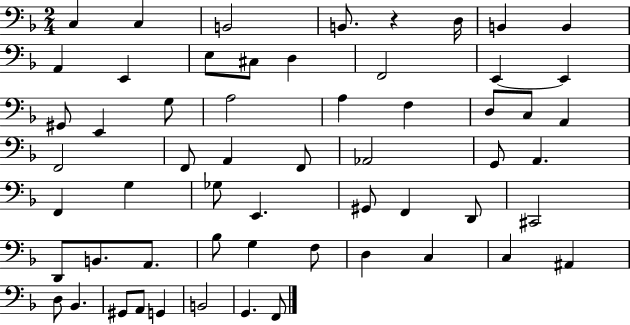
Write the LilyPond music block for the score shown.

{
  \clef bass
  \numericTimeSignature
  \time 2/4
  \key f \major
  c4 c4 | b,2 | b,8. r4 d16 | b,4 b,4 | \break a,4 e,4 | e8 cis8 d4 | f,2 | e,4~ e,4 | \break gis,8 e,4 g8 | a2 | a4 f4 | d8 c8 a,4 | \break f,2 | f,8 a,4 f,8 | aes,2 | g,8 a,4. | \break f,4 g4 | ges8 e,4. | gis,8 f,4 d,8 | cis,2 | \break d,8 b,8. a,8. | bes8 g4 f8 | d4 c4 | c4 ais,4 | \break d8 bes,4. | gis,8 a,8 g,4 | b,2 | g,4. f,8 | \break \bar "|."
}